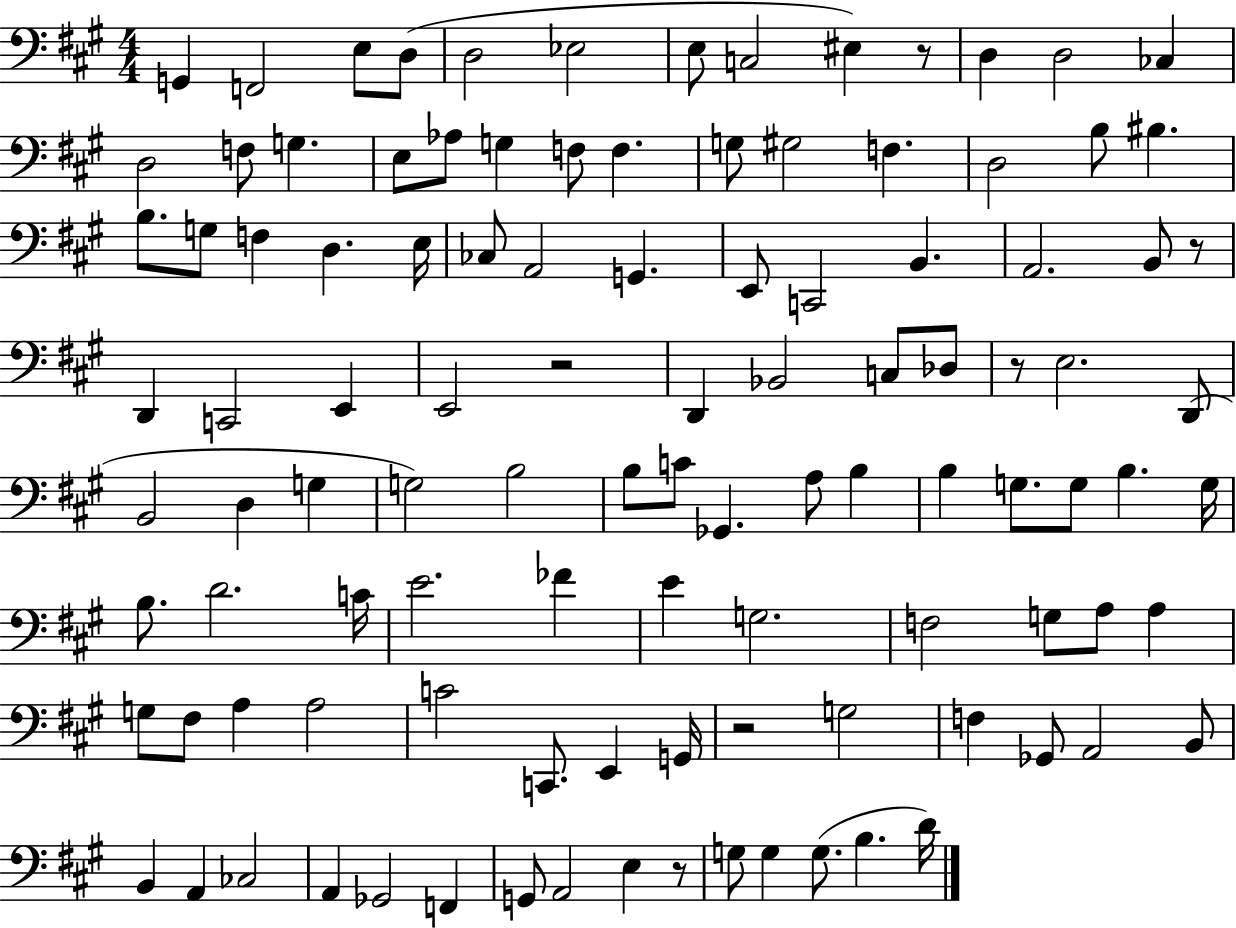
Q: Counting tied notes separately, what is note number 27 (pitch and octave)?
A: B3